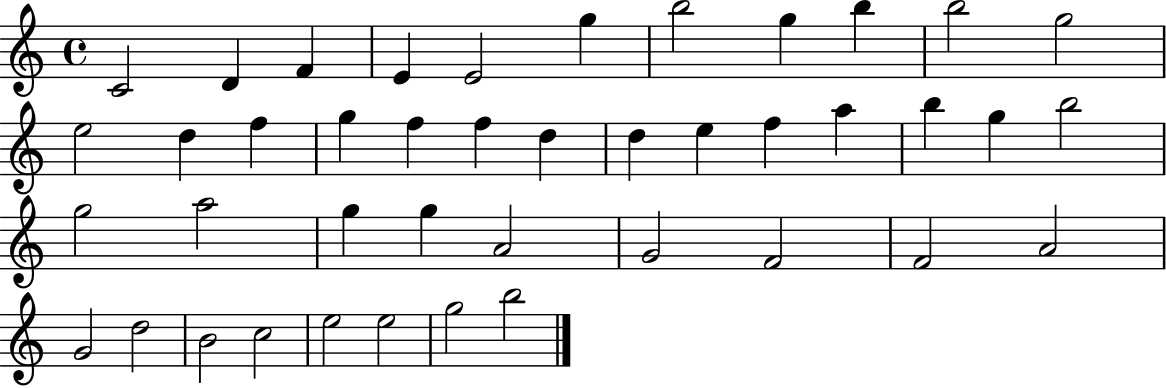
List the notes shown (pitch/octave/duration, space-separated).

C4/h D4/q F4/q E4/q E4/h G5/q B5/h G5/q B5/q B5/h G5/h E5/h D5/q F5/q G5/q F5/q F5/q D5/q D5/q E5/q F5/q A5/q B5/q G5/q B5/h G5/h A5/h G5/q G5/q A4/h G4/h F4/h F4/h A4/h G4/h D5/h B4/h C5/h E5/h E5/h G5/h B5/h